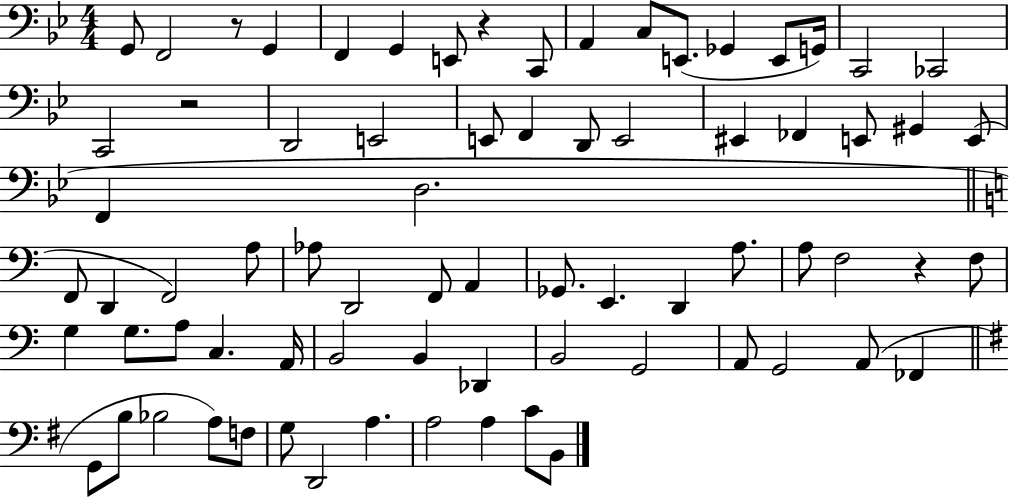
G2/e F2/h R/e G2/q F2/q G2/q E2/e R/q C2/e A2/q C3/e E2/e. Gb2/q E2/e G2/s C2/h Cb2/h C2/h R/h D2/h E2/h E2/e F2/q D2/e E2/h E#2/q Fb2/q E2/e G#2/q E2/e F2/q D3/h. F2/e D2/q F2/h A3/e Ab3/e D2/h F2/e A2/q Gb2/e. E2/q. D2/q A3/e. A3/e F3/h R/q F3/e G3/q G3/e. A3/e C3/q. A2/s B2/h B2/q Db2/q B2/h G2/h A2/e G2/h A2/e Fb2/q G2/e B3/e Bb3/h A3/e F3/e G3/e D2/h A3/q. A3/h A3/q C4/e B2/e